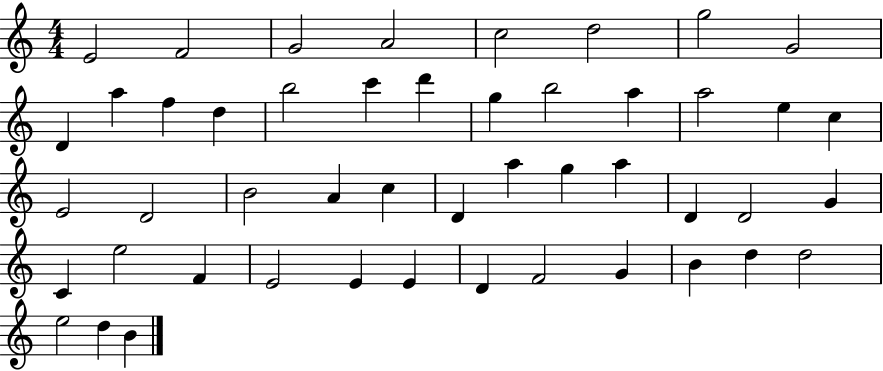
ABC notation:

X:1
T:
M:4/4
L:1/8
K:C
E4 F4 | G4 A4 | c4 d4 | g4 G4 |
D2 a2 f2 d2 | b4 c'2 d'2 | g2 b4 a2 | a4 e2 c2 |
E4 D4 | B4 A2 c2 | D2 a2 g2 a2 | D2 D4 G2 |
C2 e4 F2 | E4 E2 E2 | D2 F4 G2 | B2 d2 d4 |
e4 d2 B2 |]